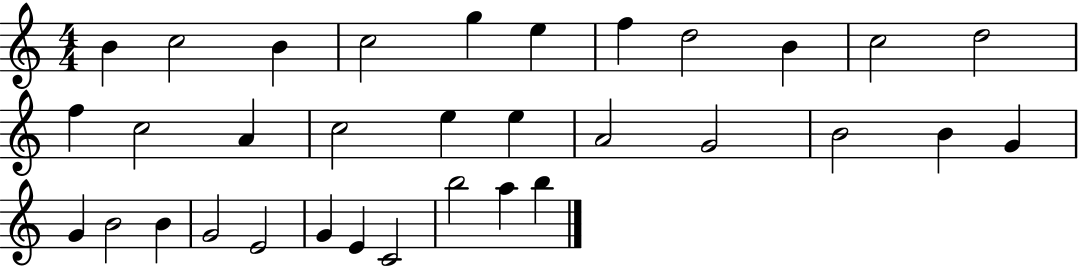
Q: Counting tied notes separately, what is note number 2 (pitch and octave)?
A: C5